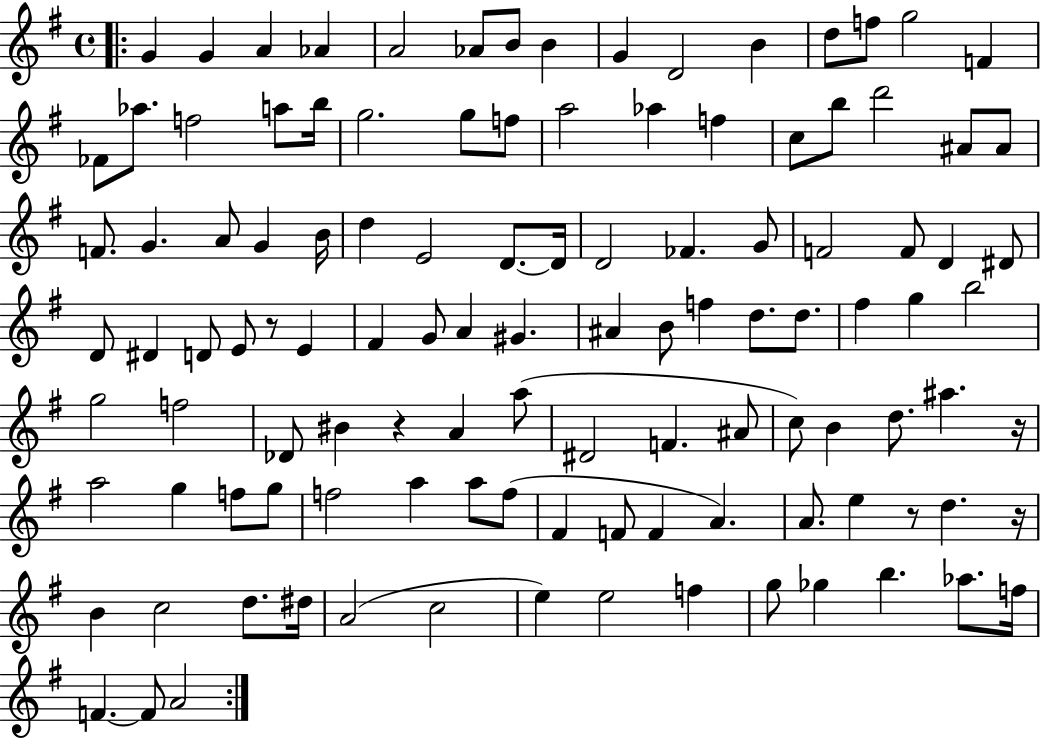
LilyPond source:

{
  \clef treble
  \time 4/4
  \defaultTimeSignature
  \key g \major
  \repeat volta 2 { \bar ".|:" g'4 g'4 a'4 aes'4 | a'2 aes'8 b'8 b'4 | g'4 d'2 b'4 | d''8 f''8 g''2 f'4 | \break fes'8 aes''8. f''2 a''8 b''16 | g''2. g''8 f''8 | a''2 aes''4 f''4 | c''8 b''8 d'''2 ais'8 ais'8 | \break f'8. g'4. a'8 g'4 b'16 | d''4 e'2 d'8.~ d'16 | d'2 fes'4. g'8 | f'2 f'8 d'4 dis'8 | \break d'8 dis'4 d'8 e'8 r8 e'4 | fis'4 g'8 a'4 gis'4. | ais'4 b'8 f''4 d''8. d''8. | fis''4 g''4 b''2 | \break g''2 f''2 | des'8 bis'4 r4 a'4 a''8( | dis'2 f'4. ais'8 | c''8) b'4 d''8. ais''4. r16 | \break a''2 g''4 f''8 g''8 | f''2 a''4 a''8 f''8( | fis'4 f'8 f'4 a'4.) | a'8. e''4 r8 d''4. r16 | \break b'4 c''2 d''8. dis''16 | a'2( c''2 | e''4) e''2 f''4 | g''8 ges''4 b''4. aes''8. f''16 | \break f'4.~ f'8 a'2 | }
}